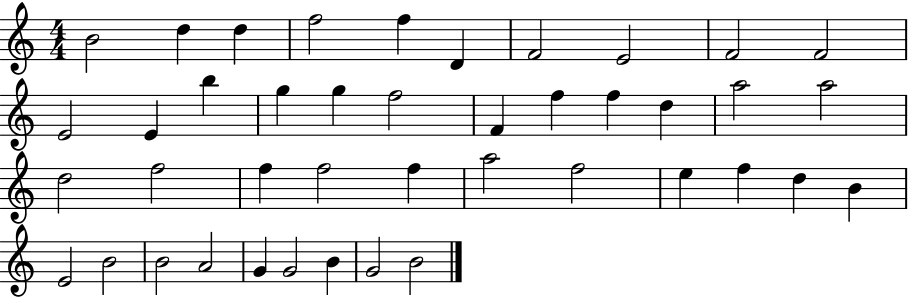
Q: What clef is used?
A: treble